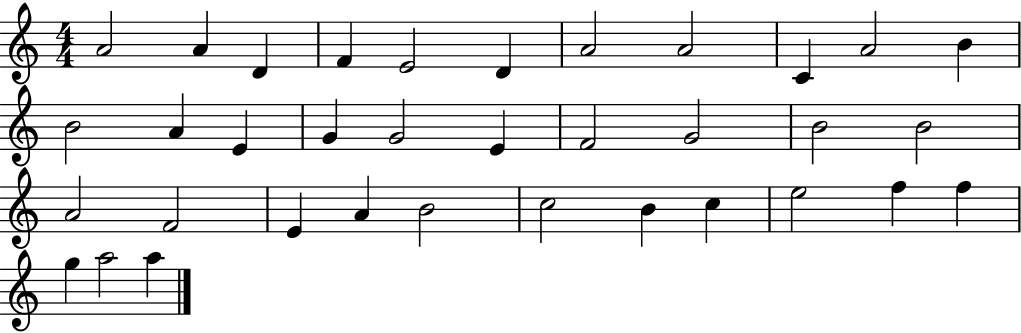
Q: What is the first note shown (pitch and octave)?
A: A4